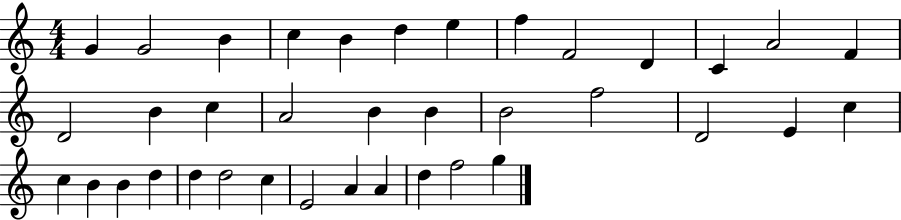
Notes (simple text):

G4/q G4/h B4/q C5/q B4/q D5/q E5/q F5/q F4/h D4/q C4/q A4/h F4/q D4/h B4/q C5/q A4/h B4/q B4/q B4/h F5/h D4/h E4/q C5/q C5/q B4/q B4/q D5/q D5/q D5/h C5/q E4/h A4/q A4/q D5/q F5/h G5/q